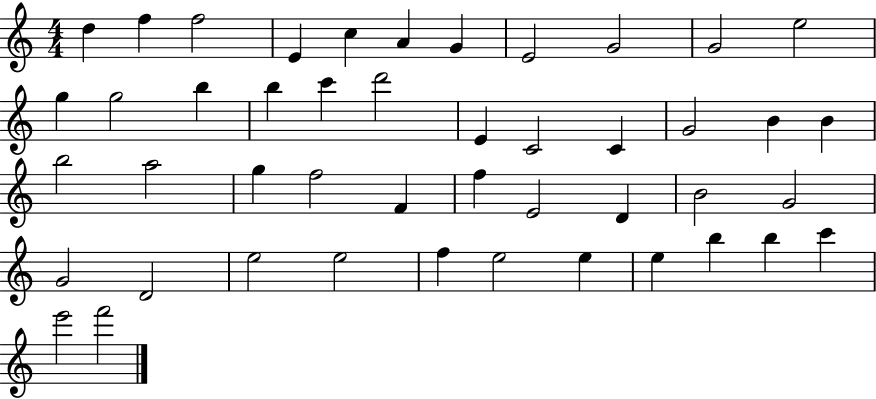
D5/q F5/q F5/h E4/q C5/q A4/q G4/q E4/h G4/h G4/h E5/h G5/q G5/h B5/q B5/q C6/q D6/h E4/q C4/h C4/q G4/h B4/q B4/q B5/h A5/h G5/q F5/h F4/q F5/q E4/h D4/q B4/h G4/h G4/h D4/h E5/h E5/h F5/q E5/h E5/q E5/q B5/q B5/q C6/q E6/h F6/h